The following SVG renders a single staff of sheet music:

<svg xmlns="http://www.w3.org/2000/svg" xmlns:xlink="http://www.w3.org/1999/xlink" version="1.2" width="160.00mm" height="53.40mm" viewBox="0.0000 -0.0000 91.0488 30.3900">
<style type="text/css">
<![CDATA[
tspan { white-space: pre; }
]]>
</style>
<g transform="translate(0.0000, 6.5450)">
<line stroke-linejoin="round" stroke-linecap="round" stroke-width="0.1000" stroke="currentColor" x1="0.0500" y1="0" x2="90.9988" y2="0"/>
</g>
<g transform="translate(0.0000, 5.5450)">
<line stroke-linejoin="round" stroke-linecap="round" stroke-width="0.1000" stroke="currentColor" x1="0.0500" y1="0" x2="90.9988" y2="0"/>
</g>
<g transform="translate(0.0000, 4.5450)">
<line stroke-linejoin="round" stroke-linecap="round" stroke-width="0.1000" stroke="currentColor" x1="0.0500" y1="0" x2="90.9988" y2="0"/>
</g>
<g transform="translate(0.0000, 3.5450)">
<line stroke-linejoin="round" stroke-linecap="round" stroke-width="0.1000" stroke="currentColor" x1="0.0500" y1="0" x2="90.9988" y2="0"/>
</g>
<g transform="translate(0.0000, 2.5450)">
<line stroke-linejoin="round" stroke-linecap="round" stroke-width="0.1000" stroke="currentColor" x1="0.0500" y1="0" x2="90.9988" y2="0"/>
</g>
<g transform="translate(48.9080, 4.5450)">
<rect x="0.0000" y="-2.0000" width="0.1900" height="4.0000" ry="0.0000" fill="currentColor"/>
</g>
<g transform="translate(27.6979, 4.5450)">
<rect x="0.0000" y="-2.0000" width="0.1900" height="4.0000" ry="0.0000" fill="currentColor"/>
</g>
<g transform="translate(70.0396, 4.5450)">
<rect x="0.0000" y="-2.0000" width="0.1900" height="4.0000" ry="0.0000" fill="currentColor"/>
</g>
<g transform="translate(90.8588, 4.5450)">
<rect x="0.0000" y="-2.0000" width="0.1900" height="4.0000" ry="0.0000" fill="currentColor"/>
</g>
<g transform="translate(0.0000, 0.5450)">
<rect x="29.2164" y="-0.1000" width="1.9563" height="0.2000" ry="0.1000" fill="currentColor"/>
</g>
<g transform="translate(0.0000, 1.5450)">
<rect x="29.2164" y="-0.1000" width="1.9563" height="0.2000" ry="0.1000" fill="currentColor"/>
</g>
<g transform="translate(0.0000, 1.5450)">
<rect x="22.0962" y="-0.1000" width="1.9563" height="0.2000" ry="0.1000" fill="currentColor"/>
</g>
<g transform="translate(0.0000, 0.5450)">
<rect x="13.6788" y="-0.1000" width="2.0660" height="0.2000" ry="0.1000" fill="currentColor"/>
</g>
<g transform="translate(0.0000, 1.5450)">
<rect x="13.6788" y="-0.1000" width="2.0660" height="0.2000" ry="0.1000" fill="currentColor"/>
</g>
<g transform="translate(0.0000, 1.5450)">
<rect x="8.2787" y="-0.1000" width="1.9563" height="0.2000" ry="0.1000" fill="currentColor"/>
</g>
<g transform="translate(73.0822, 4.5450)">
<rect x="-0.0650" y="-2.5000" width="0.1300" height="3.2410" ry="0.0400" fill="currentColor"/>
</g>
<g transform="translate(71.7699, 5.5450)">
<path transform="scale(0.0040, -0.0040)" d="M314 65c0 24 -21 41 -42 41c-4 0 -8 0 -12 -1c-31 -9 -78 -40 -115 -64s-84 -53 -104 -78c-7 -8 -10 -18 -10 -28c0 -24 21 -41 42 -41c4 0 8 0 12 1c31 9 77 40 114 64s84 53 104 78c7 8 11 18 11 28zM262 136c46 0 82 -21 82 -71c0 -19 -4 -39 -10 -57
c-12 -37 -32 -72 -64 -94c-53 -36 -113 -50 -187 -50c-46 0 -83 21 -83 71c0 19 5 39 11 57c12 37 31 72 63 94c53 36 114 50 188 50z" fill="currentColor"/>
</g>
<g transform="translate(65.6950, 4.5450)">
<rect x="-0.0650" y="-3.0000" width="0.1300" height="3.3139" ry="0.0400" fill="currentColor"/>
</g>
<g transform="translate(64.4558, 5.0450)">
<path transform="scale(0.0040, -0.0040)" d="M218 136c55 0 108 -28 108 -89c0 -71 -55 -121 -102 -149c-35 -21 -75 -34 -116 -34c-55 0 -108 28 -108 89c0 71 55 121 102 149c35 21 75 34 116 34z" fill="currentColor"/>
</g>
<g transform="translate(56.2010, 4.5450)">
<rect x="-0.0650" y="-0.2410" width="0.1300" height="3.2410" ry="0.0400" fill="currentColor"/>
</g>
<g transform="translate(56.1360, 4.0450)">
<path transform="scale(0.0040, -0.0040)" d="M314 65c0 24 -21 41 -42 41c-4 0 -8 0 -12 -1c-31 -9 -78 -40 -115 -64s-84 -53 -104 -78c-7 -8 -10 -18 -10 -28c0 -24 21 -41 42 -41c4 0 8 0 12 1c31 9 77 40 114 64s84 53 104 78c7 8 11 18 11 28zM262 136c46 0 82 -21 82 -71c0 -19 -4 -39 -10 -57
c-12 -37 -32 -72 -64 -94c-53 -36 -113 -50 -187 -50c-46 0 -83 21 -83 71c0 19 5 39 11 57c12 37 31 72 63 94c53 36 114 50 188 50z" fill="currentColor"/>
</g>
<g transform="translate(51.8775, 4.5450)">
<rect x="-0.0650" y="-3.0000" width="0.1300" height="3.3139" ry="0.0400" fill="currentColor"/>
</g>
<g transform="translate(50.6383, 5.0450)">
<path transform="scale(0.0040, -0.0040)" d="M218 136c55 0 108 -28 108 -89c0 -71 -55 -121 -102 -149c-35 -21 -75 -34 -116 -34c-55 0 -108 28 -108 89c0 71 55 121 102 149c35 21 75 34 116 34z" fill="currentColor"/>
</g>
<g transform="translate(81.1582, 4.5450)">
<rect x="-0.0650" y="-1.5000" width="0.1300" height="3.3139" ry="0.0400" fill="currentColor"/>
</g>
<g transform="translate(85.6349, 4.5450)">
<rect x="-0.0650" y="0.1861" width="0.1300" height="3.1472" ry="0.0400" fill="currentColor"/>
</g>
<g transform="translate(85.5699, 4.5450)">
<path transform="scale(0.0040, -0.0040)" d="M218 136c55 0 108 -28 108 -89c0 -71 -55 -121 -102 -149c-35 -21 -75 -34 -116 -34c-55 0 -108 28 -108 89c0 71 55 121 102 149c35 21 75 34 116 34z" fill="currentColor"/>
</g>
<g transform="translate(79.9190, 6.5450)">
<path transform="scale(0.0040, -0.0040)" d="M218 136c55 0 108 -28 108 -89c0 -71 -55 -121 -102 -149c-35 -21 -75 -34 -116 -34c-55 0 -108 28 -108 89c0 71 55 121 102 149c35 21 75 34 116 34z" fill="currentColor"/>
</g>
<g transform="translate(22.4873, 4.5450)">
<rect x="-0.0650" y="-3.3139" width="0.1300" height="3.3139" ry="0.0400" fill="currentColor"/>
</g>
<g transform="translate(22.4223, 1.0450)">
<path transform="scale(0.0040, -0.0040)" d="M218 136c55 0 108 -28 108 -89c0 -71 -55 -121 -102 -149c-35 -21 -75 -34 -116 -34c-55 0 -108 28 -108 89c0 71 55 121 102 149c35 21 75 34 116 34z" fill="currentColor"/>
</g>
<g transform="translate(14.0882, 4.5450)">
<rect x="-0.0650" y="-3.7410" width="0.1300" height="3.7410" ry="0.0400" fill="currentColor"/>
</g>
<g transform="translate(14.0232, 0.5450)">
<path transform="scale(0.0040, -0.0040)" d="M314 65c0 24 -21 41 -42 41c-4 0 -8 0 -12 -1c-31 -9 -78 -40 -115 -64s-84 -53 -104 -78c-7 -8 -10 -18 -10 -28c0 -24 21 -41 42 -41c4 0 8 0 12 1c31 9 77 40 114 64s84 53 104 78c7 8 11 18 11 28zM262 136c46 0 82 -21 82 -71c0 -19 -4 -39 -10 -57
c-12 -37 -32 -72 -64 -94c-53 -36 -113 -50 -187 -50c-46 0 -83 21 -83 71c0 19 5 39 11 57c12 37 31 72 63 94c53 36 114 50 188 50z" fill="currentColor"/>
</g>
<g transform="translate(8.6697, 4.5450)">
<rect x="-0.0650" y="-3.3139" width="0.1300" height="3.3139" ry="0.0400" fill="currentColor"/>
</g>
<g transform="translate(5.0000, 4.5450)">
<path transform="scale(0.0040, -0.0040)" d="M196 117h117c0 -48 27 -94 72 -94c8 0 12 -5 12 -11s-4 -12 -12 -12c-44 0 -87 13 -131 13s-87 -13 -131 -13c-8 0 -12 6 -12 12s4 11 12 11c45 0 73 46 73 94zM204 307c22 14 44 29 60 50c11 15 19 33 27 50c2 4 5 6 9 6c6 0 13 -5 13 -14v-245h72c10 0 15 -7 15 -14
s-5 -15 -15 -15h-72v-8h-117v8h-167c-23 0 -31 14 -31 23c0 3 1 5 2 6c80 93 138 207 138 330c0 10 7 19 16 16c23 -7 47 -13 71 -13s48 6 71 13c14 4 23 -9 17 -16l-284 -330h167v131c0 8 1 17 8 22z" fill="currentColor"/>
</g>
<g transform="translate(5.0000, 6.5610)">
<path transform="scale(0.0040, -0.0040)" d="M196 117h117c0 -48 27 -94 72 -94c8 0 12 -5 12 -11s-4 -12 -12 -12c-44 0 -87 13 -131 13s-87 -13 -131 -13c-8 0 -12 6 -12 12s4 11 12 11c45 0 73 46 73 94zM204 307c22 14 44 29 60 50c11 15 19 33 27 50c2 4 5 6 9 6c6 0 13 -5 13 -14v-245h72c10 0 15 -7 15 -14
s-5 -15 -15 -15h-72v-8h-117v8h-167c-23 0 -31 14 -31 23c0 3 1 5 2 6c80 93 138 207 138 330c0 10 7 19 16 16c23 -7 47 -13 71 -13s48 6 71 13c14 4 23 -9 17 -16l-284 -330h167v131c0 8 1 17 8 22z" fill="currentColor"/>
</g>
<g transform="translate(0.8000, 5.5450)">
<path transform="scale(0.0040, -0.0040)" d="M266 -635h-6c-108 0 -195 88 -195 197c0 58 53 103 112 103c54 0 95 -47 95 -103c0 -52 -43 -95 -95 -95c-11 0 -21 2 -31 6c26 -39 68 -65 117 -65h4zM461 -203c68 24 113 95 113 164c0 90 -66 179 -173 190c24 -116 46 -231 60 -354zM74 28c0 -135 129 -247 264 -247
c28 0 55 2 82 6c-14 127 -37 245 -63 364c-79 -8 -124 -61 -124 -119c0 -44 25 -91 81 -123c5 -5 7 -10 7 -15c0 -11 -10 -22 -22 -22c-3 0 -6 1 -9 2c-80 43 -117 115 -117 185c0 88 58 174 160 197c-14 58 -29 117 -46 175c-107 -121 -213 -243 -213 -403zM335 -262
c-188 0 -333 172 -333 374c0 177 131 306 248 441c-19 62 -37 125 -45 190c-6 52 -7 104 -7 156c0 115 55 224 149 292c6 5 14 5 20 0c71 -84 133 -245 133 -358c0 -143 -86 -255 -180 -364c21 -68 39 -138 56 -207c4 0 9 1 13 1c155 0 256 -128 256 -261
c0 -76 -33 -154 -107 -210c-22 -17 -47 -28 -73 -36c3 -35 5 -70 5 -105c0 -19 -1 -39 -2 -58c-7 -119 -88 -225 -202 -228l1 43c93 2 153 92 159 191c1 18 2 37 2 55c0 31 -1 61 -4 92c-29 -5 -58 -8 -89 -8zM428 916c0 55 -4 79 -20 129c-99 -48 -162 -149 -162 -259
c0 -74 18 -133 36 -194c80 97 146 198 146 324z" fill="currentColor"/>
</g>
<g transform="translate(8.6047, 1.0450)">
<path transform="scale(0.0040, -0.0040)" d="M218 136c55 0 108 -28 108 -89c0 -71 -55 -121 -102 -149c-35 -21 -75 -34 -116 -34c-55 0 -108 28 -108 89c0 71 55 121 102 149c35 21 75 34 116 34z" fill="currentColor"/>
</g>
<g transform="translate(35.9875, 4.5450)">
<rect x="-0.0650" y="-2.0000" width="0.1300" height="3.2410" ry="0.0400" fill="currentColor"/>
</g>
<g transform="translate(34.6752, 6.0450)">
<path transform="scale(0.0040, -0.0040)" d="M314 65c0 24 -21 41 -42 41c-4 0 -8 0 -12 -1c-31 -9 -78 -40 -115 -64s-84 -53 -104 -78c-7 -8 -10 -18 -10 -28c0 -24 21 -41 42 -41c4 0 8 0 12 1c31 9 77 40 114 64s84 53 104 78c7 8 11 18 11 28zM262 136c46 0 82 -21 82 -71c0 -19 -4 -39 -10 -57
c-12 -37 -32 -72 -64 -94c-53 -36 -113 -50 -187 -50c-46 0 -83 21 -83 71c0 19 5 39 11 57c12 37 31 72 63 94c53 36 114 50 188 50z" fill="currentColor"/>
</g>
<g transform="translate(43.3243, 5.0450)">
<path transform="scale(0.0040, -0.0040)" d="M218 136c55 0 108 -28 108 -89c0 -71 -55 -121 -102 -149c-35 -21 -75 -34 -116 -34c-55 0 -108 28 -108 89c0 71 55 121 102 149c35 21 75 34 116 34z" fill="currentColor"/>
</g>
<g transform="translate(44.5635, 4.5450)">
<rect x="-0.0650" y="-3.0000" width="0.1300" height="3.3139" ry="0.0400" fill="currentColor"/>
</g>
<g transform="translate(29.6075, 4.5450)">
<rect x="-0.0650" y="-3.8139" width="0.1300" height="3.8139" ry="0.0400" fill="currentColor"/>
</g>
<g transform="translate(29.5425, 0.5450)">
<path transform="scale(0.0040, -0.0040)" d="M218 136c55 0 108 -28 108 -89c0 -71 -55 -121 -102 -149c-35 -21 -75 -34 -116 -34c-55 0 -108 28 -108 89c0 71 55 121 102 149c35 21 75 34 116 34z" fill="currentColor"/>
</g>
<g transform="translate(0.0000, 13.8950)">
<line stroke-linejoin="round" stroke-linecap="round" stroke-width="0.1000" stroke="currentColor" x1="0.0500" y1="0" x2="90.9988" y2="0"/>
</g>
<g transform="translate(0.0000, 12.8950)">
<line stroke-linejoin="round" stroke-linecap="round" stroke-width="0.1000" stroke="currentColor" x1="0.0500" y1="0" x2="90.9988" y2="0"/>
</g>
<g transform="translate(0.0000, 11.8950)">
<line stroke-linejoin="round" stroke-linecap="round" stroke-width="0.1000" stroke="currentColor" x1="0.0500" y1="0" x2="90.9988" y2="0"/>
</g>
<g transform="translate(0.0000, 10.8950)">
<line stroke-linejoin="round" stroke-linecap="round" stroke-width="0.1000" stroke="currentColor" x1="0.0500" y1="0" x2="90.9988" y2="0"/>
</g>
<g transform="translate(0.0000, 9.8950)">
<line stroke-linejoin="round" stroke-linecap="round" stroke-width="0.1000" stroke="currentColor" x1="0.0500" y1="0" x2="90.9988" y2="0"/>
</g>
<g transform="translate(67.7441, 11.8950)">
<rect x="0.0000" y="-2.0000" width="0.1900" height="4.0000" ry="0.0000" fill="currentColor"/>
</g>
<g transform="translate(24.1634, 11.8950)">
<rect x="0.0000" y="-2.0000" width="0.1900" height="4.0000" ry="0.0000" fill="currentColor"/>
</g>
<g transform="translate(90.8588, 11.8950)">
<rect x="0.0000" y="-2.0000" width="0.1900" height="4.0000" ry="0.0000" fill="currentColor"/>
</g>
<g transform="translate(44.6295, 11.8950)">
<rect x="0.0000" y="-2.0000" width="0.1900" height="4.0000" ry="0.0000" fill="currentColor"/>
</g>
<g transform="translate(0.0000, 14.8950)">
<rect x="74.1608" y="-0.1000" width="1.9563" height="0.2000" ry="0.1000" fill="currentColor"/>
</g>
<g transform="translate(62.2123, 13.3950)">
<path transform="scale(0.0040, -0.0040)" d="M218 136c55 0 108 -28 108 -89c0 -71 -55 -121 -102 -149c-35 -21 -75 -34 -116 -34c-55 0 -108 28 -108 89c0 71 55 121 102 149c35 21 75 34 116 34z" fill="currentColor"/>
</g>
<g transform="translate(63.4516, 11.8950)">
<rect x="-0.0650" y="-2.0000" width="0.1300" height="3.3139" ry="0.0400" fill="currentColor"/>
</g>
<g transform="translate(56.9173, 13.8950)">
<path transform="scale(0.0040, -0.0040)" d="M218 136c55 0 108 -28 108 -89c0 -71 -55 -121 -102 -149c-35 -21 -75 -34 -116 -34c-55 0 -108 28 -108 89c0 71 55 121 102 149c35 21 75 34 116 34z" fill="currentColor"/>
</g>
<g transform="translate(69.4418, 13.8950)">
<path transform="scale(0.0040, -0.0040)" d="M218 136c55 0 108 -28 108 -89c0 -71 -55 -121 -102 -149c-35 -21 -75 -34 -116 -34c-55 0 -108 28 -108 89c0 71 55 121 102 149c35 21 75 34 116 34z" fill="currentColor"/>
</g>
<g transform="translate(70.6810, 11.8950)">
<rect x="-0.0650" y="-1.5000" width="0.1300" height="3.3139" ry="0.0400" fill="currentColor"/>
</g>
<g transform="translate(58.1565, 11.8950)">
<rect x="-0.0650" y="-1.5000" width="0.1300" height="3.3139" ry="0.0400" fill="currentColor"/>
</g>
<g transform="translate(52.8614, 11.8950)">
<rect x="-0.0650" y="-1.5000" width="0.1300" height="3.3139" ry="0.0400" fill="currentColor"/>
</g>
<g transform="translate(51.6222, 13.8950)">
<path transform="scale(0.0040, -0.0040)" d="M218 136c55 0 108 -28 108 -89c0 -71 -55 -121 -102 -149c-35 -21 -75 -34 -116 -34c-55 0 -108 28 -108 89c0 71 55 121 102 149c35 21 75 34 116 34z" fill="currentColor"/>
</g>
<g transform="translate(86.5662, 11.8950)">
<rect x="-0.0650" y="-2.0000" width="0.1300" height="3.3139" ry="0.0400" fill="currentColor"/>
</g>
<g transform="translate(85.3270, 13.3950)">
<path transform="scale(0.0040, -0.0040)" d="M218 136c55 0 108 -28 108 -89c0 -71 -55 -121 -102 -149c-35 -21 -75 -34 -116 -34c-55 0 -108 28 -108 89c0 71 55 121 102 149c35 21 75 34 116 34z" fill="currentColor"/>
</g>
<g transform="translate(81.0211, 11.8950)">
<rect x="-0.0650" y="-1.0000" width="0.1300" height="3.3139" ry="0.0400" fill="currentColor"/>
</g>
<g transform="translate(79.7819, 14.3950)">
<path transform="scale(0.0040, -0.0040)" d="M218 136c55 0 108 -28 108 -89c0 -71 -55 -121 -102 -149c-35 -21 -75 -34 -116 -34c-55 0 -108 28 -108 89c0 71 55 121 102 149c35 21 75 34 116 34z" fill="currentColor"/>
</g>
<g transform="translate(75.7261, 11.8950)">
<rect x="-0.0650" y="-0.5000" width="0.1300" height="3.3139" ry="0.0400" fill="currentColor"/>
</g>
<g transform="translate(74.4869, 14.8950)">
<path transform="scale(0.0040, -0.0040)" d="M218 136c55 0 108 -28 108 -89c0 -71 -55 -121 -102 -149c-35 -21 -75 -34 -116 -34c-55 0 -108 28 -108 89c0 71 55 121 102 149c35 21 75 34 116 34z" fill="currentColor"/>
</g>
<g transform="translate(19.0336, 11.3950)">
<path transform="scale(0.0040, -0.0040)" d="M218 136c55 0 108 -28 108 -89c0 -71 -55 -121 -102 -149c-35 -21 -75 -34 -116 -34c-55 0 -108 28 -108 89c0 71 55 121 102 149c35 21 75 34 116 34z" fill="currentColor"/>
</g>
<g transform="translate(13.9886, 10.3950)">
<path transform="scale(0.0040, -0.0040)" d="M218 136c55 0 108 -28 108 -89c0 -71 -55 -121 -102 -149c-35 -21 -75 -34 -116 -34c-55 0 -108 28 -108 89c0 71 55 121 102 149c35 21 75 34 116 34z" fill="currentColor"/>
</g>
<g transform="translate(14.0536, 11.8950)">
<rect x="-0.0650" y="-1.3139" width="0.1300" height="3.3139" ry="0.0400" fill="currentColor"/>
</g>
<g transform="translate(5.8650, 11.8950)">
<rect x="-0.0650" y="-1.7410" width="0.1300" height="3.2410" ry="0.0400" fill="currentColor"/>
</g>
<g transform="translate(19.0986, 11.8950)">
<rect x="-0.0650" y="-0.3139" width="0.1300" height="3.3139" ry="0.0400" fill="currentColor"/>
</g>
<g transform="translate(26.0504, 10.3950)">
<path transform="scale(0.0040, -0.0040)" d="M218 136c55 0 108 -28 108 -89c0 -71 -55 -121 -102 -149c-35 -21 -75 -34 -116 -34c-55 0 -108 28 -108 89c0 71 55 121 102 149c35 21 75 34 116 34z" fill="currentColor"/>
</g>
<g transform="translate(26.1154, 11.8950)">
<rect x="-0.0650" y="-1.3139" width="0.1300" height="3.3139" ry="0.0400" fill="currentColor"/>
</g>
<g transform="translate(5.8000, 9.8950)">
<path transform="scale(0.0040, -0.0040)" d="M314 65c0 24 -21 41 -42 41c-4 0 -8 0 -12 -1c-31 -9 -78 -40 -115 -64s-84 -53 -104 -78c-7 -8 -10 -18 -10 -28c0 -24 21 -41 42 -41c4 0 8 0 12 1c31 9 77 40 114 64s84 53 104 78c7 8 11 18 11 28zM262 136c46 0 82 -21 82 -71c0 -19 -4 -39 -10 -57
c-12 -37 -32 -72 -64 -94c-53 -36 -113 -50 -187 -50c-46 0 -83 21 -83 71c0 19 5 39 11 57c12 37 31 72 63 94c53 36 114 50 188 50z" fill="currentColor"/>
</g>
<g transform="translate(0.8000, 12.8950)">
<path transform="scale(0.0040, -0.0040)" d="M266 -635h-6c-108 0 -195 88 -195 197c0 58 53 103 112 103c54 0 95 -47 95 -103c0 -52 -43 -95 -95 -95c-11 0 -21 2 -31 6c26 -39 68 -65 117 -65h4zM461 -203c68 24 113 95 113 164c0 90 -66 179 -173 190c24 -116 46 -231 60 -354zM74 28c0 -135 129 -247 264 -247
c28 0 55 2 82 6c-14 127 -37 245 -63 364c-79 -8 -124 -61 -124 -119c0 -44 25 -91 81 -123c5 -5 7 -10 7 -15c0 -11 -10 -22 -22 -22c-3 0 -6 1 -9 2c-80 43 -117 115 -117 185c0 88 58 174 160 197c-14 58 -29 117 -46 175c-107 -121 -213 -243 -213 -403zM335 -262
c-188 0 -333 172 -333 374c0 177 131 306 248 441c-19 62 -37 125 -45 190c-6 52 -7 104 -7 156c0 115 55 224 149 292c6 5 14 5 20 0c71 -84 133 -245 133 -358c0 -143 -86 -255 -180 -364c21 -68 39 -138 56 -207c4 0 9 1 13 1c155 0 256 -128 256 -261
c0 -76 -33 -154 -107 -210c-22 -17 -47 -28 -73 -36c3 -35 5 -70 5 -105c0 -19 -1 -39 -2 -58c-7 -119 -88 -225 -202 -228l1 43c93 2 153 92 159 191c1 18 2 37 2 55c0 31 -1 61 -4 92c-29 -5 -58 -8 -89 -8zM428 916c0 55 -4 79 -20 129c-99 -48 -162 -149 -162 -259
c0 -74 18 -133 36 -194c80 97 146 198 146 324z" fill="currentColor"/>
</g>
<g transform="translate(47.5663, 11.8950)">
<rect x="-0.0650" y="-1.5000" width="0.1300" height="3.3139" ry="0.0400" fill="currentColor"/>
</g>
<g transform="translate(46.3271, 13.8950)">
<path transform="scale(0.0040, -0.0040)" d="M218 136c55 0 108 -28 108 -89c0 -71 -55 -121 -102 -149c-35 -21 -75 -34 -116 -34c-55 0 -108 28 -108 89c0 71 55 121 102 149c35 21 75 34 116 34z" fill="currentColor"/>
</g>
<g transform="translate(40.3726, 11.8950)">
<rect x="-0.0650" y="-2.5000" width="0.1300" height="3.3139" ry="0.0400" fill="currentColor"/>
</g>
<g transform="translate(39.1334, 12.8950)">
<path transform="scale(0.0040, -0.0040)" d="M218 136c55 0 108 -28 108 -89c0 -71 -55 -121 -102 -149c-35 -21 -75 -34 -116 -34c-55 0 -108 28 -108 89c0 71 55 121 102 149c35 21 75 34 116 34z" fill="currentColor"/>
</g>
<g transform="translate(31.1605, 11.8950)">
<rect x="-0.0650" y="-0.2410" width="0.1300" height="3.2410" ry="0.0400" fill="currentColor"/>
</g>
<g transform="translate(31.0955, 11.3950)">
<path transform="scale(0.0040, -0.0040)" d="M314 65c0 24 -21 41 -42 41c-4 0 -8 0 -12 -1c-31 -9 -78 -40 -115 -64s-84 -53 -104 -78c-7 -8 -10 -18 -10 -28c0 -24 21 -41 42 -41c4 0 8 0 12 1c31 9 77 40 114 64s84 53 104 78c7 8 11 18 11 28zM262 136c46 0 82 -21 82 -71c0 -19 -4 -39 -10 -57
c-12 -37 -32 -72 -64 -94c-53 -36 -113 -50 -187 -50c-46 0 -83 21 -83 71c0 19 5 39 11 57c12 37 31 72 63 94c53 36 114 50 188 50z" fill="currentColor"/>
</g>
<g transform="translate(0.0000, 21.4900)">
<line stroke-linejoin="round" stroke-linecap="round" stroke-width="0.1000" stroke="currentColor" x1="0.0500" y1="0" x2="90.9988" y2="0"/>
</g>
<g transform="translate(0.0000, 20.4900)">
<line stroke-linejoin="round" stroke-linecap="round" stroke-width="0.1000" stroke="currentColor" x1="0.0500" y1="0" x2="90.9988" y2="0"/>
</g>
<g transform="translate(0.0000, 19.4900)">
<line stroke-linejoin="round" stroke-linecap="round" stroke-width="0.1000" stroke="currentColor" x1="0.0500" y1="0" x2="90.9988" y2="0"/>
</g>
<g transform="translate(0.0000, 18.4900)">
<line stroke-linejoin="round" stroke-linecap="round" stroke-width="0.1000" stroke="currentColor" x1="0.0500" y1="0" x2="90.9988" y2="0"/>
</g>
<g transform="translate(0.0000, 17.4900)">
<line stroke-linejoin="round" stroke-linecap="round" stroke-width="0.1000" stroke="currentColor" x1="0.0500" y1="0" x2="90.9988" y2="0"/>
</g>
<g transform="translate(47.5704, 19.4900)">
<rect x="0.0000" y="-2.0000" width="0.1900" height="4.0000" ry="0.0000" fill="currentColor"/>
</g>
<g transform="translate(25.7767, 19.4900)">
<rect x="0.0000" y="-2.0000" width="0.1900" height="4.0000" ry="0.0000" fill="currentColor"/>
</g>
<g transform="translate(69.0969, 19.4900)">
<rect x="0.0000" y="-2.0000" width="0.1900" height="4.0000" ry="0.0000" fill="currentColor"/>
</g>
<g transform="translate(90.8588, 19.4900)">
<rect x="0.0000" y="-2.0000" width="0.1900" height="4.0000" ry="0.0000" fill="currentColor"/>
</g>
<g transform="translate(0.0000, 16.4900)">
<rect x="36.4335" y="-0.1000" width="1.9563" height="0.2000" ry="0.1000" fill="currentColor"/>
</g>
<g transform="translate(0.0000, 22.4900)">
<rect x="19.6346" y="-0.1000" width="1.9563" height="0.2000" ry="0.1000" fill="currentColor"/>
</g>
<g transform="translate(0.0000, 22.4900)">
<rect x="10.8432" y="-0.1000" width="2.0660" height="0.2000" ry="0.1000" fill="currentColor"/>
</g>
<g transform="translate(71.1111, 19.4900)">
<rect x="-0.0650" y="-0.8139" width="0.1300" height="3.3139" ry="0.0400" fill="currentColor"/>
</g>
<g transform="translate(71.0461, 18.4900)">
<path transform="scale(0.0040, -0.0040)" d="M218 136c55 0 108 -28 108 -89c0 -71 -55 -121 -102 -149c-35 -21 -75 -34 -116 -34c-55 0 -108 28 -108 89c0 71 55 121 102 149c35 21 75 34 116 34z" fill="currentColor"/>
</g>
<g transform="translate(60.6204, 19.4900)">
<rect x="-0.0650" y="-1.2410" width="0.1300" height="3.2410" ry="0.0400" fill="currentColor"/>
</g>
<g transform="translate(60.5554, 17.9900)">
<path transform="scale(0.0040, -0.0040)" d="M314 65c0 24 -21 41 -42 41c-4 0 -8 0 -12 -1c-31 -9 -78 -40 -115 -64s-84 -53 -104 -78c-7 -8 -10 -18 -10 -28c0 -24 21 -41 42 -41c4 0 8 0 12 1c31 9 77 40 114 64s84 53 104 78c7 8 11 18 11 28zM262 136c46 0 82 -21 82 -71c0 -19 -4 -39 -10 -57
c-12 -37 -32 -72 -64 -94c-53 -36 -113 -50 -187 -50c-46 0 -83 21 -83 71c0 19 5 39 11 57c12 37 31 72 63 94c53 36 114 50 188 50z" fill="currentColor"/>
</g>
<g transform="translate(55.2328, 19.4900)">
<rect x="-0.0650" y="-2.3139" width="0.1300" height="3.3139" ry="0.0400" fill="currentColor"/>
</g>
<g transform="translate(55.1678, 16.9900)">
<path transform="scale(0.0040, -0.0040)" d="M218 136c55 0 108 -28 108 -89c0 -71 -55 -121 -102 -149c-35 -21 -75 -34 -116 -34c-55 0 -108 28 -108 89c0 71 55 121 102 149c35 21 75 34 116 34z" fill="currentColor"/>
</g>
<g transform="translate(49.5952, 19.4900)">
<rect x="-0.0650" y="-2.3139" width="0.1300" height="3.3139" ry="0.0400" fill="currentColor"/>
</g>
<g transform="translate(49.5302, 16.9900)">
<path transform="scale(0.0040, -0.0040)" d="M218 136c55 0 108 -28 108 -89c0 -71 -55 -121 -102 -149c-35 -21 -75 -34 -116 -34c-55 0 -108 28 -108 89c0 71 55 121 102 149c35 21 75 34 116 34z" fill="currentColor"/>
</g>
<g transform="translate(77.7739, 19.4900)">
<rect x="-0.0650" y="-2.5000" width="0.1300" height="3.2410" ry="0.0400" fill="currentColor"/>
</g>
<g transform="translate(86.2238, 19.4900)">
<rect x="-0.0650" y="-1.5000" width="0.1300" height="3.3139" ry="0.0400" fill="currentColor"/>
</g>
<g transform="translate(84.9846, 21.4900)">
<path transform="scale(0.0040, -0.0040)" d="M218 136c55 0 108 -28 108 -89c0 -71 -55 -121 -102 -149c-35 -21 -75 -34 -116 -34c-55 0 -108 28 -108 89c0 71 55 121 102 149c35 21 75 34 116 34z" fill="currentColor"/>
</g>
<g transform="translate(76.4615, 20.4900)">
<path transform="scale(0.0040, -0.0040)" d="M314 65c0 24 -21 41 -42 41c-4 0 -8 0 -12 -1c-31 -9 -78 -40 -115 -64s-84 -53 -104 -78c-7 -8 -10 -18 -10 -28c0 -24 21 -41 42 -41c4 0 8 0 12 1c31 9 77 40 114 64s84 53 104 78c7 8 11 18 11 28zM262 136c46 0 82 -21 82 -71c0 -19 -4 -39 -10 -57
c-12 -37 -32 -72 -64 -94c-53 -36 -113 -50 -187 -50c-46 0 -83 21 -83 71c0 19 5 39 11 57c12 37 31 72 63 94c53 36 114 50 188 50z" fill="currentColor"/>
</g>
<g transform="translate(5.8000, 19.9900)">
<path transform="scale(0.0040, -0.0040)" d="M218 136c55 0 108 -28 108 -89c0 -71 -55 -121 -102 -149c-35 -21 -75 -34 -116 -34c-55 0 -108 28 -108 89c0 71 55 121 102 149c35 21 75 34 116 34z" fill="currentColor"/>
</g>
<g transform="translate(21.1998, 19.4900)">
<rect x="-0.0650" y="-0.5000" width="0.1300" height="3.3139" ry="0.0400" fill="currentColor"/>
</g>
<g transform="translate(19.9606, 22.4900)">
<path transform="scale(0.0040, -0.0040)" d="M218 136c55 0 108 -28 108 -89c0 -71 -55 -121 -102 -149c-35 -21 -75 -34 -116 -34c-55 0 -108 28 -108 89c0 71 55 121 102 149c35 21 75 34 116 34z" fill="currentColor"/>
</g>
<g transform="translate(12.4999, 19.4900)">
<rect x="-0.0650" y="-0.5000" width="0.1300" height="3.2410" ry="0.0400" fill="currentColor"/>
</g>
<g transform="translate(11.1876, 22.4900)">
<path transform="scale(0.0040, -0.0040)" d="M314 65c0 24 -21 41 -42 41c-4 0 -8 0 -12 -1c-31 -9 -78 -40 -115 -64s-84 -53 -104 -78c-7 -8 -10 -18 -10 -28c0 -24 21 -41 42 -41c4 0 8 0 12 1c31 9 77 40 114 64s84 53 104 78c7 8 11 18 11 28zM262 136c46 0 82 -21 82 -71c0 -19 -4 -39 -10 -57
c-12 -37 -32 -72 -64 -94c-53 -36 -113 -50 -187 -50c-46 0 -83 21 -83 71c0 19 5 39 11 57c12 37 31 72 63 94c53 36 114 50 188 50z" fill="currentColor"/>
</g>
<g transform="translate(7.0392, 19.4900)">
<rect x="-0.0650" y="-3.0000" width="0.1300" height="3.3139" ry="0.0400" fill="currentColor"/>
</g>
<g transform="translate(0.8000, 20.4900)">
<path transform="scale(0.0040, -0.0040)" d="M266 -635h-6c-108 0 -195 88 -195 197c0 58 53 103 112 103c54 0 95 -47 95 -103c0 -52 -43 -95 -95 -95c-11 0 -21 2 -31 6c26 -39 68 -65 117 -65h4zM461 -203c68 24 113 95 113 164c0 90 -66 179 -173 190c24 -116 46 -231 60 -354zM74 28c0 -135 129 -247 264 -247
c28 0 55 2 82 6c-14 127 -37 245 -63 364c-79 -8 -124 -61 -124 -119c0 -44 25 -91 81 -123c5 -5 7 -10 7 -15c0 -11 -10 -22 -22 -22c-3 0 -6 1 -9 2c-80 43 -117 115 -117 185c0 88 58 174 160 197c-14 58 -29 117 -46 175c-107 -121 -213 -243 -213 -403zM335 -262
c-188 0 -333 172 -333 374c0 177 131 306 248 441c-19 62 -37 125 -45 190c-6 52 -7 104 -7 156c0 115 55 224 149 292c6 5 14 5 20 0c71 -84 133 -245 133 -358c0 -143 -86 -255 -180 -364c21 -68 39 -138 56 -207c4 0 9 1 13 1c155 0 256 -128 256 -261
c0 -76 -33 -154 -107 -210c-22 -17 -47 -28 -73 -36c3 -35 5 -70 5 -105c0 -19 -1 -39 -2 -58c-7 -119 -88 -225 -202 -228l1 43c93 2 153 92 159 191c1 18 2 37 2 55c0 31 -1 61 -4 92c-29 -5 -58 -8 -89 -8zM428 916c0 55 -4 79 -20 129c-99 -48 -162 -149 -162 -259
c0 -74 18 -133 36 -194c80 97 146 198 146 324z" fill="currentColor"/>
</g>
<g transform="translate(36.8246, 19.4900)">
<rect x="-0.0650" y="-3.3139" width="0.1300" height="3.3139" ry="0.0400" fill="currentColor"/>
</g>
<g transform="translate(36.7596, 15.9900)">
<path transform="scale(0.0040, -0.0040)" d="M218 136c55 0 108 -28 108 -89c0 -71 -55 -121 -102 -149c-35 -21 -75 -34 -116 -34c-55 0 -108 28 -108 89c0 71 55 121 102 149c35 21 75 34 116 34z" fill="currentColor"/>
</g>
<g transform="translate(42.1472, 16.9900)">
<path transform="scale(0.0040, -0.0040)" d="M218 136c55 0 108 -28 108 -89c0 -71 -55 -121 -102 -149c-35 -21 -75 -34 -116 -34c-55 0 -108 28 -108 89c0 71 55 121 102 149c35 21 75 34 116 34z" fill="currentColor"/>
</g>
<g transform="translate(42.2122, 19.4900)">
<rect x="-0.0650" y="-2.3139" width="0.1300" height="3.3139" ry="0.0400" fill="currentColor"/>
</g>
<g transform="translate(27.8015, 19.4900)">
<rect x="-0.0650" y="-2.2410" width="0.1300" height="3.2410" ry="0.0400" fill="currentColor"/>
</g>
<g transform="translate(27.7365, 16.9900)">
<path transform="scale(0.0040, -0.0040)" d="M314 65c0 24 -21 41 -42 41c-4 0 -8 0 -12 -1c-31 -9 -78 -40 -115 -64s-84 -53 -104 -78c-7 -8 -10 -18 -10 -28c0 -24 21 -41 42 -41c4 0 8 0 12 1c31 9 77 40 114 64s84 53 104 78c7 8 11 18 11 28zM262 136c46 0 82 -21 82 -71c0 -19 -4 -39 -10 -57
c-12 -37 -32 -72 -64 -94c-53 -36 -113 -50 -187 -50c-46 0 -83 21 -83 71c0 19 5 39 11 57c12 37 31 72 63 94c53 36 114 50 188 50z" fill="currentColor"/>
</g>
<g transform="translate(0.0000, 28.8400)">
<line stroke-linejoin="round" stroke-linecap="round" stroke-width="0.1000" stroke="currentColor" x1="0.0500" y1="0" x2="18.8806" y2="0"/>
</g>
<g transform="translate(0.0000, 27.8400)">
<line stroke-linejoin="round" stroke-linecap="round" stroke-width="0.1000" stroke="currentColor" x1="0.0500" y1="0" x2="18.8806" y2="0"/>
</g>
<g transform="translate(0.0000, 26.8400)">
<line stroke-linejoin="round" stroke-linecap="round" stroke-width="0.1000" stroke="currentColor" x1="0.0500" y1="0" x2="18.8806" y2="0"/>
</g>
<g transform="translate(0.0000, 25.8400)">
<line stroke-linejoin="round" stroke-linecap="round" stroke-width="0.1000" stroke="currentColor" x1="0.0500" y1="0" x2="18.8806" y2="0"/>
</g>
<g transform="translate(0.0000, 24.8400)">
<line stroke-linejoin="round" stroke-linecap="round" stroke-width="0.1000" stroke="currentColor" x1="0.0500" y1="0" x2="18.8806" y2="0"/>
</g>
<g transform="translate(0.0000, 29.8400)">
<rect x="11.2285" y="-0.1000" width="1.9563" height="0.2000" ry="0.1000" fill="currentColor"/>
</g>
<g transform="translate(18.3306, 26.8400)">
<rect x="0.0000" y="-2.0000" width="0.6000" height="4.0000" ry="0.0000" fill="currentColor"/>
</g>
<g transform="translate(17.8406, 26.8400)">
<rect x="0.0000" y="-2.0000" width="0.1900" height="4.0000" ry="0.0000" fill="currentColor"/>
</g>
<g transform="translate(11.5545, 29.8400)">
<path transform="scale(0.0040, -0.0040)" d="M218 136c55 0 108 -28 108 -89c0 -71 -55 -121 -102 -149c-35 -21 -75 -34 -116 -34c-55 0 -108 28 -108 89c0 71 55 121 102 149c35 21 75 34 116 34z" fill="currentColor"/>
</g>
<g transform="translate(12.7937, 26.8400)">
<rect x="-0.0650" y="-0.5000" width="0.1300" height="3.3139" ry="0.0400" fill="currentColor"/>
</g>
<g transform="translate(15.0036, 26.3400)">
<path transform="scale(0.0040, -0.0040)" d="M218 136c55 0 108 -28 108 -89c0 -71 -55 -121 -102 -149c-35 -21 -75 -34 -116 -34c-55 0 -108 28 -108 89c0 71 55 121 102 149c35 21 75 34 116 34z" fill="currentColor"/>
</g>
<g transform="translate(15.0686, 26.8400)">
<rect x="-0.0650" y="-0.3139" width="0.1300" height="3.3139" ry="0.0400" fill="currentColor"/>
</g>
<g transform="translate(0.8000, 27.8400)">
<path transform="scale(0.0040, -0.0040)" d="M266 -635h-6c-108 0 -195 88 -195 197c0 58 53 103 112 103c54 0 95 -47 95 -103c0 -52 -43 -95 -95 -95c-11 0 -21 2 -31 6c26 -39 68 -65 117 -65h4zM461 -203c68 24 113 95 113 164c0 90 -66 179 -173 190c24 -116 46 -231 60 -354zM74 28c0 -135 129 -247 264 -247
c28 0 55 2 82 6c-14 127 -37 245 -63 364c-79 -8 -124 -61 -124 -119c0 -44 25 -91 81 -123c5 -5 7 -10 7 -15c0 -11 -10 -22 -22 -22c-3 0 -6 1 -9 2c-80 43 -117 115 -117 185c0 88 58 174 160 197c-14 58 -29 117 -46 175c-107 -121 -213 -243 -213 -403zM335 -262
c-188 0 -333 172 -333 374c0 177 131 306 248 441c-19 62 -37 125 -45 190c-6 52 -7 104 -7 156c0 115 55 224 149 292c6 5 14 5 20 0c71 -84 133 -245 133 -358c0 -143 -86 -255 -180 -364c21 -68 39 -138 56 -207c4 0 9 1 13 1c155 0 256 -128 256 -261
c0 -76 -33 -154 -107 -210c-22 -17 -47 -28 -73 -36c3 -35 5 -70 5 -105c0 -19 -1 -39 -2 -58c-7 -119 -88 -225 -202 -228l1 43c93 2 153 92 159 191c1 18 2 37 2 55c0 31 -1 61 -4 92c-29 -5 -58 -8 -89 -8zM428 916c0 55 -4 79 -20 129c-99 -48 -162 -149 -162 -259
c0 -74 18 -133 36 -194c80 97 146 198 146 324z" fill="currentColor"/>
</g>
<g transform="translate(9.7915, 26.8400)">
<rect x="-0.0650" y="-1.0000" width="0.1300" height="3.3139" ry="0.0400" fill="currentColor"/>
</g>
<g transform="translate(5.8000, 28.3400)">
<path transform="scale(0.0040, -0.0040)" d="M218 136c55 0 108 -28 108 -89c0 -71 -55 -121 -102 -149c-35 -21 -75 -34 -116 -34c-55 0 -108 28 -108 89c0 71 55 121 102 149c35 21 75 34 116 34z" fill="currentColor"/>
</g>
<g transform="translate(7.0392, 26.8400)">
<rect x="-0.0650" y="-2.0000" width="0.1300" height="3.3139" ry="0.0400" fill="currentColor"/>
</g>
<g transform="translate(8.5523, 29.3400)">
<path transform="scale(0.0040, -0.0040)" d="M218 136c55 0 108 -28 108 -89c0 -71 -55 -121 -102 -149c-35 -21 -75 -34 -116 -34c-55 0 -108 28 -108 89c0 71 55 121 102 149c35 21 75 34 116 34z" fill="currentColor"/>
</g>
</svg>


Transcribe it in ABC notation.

X:1
T:
M:4/4
L:1/8
K:C
b2 c'4 b2 | c'2 F4 A2 | A2 c4 A2 | G4 E2 B2 |
f4 e2 c2 | e2 c4 G2 | E2 E2 E2 F2 | E2 C2 D2 F2 |
A2 C4 C2 | g4 b2 g2 | g2 g2 e4 | d2 G4 E2 |
F2 D2 C2 c2 |]